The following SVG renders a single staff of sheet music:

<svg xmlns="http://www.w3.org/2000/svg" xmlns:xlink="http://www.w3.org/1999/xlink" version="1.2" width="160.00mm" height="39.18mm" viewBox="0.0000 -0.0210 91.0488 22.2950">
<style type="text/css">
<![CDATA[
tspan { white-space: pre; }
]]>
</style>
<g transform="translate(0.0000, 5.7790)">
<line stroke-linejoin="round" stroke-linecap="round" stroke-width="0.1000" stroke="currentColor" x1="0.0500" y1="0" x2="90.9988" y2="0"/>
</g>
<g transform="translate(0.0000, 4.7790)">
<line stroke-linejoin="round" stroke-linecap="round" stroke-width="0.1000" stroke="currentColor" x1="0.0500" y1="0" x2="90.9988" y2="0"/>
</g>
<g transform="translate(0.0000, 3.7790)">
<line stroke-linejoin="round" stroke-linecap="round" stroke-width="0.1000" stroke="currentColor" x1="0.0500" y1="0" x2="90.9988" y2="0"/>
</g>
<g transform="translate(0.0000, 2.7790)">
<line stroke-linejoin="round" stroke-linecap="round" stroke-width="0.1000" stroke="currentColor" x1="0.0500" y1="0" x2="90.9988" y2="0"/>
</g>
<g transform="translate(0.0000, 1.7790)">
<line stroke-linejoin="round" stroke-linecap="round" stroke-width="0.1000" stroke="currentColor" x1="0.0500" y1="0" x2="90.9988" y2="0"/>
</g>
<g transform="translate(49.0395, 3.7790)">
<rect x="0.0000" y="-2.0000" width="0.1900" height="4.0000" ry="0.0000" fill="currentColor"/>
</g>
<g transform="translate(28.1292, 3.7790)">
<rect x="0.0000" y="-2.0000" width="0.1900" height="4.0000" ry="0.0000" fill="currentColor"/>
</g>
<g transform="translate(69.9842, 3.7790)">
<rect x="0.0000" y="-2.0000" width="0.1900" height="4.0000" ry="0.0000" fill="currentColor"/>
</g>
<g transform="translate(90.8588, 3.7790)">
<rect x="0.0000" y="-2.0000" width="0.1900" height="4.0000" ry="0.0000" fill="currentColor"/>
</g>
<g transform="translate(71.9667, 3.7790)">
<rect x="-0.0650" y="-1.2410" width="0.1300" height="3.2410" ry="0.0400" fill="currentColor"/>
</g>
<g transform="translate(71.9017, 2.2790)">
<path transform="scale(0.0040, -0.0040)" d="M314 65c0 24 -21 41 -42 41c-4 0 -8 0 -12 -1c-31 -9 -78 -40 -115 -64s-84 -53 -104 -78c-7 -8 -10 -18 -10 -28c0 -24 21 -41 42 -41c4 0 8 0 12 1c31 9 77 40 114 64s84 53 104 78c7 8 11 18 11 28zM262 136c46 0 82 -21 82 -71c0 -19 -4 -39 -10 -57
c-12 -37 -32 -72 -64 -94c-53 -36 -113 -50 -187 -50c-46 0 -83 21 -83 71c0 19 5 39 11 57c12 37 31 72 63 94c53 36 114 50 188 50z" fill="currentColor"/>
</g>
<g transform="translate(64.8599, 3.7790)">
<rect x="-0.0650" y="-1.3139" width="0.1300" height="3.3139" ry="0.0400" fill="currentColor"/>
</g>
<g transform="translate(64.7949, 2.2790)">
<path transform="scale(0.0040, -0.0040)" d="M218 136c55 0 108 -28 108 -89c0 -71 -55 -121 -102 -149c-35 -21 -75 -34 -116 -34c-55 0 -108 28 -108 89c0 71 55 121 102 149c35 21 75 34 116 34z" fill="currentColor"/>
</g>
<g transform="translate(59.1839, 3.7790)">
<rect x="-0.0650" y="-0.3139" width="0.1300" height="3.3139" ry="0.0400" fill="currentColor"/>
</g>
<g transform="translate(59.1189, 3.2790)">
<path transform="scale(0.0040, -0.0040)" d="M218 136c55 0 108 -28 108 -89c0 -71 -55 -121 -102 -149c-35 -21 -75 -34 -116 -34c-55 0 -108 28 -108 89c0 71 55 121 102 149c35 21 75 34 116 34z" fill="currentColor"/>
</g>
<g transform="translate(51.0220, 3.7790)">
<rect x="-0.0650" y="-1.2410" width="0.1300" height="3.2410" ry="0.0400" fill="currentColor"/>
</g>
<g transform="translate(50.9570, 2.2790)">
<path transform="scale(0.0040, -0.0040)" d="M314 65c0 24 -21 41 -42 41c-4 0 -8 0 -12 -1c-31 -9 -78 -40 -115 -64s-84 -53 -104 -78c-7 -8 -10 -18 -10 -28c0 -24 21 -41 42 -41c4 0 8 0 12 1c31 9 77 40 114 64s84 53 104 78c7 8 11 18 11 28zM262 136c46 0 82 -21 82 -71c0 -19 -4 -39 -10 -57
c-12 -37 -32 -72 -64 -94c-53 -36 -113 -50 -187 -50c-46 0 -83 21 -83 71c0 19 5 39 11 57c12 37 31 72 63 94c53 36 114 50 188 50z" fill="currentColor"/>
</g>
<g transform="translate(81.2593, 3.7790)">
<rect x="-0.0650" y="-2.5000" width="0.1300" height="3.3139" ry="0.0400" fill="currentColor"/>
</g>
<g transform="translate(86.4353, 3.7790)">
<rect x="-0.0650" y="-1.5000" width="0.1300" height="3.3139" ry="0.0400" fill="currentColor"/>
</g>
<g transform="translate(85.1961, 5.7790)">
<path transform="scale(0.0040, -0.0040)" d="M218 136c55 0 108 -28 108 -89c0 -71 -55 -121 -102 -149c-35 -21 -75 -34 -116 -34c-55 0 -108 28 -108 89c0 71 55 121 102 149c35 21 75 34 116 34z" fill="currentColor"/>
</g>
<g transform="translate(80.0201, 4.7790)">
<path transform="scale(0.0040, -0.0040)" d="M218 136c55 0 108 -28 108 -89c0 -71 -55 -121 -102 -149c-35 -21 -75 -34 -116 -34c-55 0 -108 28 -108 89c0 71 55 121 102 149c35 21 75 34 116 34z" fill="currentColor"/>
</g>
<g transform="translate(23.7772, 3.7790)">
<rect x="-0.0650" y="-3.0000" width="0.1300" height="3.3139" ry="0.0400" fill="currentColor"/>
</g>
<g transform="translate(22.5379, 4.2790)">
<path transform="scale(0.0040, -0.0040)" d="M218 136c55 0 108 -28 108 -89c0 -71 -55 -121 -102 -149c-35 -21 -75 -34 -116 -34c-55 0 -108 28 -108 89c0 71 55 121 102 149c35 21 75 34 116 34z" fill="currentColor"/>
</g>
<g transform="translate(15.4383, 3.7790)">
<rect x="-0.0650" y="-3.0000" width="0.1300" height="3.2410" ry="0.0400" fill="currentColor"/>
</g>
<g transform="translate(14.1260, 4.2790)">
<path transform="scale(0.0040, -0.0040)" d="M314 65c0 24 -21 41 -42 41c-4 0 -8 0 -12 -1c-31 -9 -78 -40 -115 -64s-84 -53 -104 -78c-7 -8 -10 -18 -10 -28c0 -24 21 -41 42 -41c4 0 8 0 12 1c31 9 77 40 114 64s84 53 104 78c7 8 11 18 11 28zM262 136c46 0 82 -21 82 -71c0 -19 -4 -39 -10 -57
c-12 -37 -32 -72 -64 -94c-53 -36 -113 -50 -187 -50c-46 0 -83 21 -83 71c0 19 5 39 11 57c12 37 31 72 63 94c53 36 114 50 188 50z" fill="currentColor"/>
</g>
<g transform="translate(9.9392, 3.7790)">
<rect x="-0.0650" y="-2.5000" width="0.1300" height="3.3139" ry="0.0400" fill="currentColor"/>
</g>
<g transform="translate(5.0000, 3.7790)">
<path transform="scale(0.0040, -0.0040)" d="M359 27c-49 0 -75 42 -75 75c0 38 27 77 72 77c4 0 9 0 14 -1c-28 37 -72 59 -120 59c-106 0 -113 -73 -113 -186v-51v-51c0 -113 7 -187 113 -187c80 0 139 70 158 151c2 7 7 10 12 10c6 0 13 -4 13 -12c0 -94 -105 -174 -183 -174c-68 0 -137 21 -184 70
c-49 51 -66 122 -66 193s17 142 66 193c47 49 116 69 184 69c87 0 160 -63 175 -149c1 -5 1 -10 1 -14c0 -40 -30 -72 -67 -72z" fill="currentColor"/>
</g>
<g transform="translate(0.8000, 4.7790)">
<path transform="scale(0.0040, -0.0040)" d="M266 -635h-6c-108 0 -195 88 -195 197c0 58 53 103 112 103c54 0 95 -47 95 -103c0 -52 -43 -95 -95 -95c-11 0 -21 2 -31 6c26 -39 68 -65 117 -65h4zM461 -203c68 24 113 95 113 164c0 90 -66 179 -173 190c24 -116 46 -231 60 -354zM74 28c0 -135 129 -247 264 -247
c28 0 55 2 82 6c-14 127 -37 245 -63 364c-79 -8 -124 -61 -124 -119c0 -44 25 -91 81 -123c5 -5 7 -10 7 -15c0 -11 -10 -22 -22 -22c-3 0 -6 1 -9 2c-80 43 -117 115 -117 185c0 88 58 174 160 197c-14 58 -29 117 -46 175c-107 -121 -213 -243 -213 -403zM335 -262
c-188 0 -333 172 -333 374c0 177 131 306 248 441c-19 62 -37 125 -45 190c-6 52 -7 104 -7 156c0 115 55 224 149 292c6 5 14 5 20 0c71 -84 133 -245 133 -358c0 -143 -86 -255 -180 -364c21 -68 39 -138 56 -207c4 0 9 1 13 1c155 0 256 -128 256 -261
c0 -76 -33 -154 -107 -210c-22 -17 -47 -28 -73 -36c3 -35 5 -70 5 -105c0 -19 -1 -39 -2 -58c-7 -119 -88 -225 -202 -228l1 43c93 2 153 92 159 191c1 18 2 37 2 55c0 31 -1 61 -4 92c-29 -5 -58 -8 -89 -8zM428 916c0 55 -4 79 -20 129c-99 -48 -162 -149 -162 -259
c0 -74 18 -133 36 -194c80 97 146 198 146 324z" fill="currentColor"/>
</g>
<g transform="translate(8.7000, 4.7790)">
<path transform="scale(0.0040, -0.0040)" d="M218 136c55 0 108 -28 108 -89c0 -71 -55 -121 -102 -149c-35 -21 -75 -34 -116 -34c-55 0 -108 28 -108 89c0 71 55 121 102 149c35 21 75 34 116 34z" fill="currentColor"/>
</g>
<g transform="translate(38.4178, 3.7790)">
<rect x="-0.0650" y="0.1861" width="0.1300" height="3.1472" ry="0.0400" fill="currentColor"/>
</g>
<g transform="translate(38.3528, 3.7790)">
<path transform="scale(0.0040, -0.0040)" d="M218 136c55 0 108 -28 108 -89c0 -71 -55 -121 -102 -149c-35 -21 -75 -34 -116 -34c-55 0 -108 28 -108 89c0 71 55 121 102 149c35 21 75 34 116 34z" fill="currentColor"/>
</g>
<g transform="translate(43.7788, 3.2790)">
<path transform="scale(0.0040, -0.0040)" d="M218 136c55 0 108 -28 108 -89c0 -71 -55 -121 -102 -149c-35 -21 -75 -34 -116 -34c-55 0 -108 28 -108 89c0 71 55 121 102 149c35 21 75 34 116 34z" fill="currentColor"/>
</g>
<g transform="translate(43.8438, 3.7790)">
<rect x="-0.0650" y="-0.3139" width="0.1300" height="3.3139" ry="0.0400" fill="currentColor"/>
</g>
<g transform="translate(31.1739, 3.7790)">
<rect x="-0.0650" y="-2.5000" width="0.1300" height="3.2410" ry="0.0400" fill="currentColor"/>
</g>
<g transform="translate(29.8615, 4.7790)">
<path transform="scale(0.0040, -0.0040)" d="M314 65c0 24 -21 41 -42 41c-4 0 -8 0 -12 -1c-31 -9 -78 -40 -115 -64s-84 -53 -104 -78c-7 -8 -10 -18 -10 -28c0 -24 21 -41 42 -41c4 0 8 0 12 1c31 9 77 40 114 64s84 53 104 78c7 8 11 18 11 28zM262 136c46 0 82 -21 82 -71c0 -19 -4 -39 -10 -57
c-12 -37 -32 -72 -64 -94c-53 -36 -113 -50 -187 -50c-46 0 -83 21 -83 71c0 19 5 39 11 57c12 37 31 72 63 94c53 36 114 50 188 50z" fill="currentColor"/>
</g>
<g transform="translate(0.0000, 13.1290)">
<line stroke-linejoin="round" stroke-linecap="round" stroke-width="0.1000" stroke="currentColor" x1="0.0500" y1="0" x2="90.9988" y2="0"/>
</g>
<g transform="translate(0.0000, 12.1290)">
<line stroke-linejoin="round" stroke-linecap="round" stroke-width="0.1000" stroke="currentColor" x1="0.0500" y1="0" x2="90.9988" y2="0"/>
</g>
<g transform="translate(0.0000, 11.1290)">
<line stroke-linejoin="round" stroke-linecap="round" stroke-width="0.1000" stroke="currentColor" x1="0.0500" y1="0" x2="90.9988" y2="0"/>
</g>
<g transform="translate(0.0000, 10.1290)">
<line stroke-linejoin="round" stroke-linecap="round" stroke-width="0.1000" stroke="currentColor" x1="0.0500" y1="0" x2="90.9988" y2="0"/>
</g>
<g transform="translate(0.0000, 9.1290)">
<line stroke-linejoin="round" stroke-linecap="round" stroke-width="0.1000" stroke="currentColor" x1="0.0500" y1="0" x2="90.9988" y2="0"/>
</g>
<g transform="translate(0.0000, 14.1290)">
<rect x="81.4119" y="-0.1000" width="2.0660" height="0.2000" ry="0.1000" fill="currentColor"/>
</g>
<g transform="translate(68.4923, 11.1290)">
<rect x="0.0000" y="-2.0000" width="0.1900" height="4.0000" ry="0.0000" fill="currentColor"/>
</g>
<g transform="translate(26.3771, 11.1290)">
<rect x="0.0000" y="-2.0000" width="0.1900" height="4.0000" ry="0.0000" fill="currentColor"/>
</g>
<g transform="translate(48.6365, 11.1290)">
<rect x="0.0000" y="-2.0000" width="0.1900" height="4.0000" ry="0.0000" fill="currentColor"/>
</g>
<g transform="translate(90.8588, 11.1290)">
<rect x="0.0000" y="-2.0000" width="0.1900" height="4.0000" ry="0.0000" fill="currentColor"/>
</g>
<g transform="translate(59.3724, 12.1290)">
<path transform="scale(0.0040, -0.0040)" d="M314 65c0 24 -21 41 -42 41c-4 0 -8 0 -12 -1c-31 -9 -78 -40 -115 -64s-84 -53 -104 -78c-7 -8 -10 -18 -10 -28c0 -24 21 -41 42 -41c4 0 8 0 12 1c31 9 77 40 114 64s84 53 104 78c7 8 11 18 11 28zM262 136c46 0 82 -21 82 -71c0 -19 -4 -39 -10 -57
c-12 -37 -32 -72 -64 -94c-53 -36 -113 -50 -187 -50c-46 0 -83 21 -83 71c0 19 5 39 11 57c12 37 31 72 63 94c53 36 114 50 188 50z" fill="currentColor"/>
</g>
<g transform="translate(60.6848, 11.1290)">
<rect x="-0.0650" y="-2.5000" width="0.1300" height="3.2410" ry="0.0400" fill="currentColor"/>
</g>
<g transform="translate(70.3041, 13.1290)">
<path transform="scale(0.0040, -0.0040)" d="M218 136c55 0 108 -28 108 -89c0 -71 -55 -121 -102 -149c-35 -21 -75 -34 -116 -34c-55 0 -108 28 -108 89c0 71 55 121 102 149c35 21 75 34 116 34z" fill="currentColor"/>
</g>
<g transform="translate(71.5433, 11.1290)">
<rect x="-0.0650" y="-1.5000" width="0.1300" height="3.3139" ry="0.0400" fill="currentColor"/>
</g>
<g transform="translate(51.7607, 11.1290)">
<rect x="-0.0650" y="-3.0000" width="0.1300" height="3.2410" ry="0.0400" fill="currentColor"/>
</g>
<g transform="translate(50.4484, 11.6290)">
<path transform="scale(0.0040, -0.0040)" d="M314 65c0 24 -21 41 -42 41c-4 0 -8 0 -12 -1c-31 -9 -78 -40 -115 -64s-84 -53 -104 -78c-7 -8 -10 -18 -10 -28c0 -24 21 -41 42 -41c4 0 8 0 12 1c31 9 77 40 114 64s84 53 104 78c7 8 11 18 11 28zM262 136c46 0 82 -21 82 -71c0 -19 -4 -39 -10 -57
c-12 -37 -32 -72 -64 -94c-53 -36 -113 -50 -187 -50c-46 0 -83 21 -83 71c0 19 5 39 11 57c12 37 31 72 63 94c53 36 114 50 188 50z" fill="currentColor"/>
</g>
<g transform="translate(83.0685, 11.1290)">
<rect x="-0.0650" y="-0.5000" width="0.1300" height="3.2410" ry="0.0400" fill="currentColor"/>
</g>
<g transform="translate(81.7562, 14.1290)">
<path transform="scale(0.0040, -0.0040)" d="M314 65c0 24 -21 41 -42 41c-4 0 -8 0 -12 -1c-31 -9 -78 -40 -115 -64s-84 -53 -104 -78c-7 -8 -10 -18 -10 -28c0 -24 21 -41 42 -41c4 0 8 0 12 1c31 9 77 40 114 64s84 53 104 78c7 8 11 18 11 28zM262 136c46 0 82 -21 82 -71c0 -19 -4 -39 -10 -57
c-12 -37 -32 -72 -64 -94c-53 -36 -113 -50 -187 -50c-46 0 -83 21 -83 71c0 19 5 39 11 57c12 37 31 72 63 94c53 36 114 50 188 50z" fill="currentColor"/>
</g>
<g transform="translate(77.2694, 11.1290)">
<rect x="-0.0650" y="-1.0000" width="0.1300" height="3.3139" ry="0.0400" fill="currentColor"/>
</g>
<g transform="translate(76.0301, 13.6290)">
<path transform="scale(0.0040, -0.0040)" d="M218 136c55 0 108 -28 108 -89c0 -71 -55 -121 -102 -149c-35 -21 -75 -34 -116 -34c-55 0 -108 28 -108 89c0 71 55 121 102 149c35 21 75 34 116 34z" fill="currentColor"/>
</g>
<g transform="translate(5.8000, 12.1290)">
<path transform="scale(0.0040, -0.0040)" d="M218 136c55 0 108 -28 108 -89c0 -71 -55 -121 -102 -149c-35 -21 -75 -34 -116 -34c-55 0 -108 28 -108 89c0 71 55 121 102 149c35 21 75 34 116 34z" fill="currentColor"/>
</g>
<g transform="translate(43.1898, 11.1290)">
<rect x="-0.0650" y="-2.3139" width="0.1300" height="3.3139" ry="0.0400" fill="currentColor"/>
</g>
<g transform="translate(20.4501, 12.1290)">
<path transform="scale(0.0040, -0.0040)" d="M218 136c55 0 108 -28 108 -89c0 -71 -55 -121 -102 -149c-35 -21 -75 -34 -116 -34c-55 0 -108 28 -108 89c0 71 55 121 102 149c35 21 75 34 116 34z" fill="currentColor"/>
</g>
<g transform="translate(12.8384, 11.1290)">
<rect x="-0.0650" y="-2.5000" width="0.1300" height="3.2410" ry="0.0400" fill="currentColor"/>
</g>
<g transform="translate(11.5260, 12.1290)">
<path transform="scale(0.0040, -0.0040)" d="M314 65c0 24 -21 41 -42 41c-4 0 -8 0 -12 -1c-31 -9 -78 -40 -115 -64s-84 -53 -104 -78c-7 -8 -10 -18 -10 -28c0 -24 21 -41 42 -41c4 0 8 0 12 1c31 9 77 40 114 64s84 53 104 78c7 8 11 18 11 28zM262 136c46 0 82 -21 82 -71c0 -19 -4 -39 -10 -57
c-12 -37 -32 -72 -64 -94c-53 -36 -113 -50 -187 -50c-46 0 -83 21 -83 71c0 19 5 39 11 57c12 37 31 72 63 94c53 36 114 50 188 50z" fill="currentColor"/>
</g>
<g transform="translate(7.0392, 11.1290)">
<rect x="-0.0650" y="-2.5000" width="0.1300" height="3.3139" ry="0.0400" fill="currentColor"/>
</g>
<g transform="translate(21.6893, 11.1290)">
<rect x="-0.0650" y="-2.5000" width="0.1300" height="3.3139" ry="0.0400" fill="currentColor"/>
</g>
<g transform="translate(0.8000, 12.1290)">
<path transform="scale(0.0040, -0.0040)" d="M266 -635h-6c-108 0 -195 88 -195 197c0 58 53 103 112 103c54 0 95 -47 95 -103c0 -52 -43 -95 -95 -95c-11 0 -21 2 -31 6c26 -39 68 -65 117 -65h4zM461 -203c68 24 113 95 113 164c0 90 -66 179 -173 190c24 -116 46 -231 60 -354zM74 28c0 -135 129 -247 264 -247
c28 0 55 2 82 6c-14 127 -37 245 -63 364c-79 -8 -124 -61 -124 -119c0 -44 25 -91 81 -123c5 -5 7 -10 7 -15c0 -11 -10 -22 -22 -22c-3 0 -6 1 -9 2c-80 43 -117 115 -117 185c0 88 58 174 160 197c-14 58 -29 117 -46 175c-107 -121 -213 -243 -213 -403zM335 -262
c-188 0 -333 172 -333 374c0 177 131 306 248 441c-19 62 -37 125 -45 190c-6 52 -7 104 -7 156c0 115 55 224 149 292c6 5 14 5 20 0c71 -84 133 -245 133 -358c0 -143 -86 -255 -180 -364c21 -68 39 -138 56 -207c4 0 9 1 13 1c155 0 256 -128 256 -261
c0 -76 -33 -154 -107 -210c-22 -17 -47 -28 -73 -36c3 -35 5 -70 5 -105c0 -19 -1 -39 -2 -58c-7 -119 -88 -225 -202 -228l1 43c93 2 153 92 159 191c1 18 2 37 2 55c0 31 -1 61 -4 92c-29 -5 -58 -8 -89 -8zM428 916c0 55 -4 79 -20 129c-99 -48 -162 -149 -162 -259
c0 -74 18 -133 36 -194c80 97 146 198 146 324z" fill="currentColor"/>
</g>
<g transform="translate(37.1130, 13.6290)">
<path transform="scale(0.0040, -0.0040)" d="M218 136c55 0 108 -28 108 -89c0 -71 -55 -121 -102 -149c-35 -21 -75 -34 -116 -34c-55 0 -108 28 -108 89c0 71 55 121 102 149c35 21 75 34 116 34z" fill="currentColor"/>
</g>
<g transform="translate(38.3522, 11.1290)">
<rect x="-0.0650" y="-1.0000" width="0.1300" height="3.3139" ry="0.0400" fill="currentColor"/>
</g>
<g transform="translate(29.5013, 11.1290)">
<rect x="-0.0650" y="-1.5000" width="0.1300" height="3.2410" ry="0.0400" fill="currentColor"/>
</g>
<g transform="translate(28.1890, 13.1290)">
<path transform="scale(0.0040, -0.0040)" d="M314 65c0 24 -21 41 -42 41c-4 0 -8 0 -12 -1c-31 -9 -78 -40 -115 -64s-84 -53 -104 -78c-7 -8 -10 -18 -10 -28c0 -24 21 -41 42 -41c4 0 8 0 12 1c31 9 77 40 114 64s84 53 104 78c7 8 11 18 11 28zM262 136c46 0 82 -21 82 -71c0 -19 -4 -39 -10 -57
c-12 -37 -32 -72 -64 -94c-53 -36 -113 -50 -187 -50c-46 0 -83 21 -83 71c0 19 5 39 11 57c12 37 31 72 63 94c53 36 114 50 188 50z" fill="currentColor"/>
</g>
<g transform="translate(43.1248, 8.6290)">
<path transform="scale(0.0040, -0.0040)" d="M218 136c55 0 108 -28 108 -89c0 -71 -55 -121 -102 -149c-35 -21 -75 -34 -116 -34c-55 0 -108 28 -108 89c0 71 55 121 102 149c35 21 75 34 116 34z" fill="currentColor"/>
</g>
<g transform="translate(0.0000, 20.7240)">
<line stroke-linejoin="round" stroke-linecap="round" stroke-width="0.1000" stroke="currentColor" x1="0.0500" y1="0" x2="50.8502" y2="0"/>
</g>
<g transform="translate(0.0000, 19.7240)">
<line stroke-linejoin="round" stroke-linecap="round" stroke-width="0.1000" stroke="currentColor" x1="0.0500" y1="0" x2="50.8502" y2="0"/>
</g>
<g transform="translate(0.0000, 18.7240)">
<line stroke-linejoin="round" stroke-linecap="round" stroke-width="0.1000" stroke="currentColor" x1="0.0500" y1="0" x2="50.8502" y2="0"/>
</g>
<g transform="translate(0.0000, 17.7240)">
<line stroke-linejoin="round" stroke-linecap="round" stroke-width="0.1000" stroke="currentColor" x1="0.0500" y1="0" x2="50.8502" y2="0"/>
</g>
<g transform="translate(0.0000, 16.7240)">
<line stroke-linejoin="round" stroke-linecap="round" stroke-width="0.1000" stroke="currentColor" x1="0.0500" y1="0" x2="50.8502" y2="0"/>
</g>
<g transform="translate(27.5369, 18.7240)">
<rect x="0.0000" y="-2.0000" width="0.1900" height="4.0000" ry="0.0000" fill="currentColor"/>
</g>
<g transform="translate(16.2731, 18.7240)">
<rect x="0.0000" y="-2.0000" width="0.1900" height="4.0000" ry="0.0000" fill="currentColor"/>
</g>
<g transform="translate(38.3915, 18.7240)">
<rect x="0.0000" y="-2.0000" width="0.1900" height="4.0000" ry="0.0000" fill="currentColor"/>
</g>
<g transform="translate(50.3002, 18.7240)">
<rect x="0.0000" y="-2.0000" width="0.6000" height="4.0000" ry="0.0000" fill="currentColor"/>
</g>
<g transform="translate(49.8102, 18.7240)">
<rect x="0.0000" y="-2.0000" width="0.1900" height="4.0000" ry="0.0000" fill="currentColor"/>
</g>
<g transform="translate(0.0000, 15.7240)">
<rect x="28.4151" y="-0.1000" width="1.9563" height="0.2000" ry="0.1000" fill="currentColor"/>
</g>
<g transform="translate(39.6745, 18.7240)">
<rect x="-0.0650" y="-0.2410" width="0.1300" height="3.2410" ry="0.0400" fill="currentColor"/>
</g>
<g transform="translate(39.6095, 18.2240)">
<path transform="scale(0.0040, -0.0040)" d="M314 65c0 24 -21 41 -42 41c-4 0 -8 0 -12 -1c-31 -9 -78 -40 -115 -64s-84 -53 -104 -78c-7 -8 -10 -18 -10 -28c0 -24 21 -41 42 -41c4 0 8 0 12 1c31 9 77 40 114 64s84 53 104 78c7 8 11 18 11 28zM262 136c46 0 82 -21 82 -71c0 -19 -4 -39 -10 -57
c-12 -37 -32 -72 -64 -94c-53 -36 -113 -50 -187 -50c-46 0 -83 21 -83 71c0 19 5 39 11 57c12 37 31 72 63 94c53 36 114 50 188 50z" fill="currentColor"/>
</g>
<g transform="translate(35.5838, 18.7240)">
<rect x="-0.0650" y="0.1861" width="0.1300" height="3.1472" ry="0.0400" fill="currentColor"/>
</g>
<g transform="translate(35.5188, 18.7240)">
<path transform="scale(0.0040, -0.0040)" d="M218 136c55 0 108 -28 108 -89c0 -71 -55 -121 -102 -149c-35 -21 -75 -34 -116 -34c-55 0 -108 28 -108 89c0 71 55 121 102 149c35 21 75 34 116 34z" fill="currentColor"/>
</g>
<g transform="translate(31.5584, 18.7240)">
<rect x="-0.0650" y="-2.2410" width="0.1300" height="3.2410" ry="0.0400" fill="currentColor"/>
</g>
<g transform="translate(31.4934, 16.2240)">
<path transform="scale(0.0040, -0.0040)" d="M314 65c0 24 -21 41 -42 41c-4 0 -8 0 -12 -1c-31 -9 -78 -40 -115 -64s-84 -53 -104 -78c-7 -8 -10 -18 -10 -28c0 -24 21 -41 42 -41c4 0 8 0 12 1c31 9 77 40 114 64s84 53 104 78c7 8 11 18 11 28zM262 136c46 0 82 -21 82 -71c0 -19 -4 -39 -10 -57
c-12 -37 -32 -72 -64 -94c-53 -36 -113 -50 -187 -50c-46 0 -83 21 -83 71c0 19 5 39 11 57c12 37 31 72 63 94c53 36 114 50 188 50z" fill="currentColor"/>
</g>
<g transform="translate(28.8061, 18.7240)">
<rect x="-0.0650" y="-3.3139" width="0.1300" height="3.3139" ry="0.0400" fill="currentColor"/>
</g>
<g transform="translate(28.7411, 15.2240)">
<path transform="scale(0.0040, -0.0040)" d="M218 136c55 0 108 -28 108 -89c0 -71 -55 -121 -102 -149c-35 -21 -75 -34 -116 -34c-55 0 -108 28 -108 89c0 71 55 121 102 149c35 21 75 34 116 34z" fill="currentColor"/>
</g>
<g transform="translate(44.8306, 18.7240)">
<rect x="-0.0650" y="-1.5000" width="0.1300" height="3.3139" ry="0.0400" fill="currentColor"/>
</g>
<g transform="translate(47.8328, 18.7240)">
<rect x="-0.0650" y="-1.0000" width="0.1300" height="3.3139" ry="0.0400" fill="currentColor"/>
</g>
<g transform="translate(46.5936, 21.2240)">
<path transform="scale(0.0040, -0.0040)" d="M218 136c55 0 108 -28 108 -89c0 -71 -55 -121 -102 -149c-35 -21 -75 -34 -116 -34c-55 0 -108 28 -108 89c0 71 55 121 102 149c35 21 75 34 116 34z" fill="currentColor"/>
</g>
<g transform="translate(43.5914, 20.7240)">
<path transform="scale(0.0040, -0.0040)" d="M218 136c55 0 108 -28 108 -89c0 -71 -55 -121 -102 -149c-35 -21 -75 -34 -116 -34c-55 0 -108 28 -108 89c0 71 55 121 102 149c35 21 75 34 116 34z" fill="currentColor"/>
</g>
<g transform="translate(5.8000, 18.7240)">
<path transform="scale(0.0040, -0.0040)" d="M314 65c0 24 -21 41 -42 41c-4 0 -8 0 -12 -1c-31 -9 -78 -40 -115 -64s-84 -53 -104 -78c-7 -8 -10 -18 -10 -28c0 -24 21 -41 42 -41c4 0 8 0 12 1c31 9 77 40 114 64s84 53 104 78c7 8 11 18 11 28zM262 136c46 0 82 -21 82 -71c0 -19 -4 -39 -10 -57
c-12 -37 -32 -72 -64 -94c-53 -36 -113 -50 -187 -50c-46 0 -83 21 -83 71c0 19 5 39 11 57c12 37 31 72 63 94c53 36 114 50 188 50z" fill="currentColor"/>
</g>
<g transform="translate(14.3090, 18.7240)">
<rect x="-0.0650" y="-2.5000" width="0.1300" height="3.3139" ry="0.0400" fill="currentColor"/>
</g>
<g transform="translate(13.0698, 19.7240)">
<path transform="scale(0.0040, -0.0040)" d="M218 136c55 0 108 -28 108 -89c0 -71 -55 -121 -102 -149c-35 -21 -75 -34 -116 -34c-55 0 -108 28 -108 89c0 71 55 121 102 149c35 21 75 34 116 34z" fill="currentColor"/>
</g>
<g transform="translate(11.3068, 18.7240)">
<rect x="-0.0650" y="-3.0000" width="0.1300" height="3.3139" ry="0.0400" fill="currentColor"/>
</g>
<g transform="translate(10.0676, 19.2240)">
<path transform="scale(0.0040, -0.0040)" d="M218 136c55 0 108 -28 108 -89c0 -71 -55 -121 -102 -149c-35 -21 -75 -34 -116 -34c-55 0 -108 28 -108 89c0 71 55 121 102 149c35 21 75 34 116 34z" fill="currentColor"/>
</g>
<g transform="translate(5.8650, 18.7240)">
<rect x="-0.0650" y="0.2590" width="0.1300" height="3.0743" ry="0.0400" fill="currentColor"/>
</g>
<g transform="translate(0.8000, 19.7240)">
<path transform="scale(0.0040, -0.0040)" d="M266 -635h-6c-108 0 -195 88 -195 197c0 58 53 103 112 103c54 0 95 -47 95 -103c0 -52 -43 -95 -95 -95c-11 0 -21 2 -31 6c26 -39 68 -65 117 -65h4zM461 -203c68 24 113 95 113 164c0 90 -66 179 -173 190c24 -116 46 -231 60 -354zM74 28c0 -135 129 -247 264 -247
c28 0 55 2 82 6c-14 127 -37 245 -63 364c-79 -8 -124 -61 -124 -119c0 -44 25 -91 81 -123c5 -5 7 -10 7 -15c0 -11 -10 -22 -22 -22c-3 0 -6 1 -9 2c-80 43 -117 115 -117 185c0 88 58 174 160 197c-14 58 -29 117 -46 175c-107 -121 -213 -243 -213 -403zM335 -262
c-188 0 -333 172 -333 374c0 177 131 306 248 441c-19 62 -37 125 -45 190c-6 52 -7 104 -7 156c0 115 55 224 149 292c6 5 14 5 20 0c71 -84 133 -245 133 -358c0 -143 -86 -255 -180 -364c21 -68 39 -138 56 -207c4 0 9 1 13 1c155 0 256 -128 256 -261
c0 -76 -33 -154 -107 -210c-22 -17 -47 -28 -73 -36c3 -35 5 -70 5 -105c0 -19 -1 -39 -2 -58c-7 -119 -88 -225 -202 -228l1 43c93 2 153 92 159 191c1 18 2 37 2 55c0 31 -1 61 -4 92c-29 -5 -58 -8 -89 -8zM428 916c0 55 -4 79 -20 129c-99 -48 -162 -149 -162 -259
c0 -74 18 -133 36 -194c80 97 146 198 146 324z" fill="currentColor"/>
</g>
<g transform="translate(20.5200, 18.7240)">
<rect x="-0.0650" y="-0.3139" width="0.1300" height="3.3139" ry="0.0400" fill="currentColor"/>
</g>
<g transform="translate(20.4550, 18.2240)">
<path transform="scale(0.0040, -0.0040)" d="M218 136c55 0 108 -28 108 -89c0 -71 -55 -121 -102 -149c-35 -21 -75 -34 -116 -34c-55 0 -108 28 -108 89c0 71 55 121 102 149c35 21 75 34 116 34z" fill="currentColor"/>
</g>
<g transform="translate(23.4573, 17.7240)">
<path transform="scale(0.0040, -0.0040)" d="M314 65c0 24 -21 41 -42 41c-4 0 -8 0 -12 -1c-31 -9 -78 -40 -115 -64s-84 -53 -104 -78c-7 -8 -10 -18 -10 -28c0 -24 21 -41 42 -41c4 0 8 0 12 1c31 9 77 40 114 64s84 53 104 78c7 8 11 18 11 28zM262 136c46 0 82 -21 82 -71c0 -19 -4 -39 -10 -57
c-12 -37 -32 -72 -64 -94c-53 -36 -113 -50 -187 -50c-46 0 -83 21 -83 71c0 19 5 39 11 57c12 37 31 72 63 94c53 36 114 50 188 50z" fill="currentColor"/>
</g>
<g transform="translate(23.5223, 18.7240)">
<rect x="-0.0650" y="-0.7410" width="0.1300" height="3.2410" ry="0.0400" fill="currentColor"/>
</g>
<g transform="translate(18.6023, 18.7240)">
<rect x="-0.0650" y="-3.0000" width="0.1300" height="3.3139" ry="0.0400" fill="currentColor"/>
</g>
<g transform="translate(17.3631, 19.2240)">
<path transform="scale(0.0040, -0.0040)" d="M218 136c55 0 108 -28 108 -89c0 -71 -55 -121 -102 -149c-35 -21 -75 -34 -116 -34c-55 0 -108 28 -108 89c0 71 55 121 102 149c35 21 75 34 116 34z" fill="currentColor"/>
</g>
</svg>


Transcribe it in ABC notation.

X:1
T:
M:C
L:1/8
K:C
G2 A4 A2 | G4 B2 c2 | e4 c2 e2 | e4 G2 E2 |
G2 G4 G2 | E4 D2 g2 | A4 G4 | E2 D2 C4 |
B4 A2 G2 | A2 c2 d4 | b2 g4 B2 | c4 E2 D2 |]